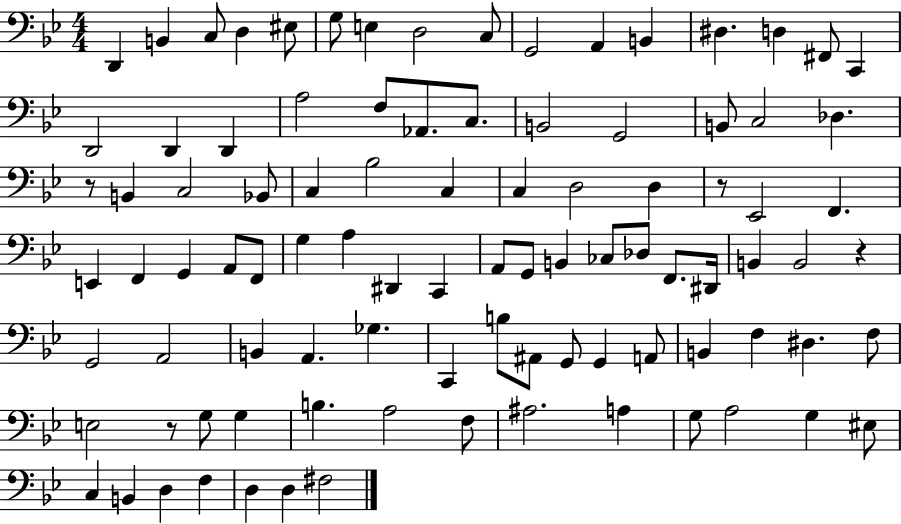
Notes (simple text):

D2/q B2/q C3/e D3/q E#3/e G3/e E3/q D3/h C3/e G2/h A2/q B2/q D#3/q. D3/q F#2/e C2/q D2/h D2/q D2/q A3/h F3/e Ab2/e. C3/e. B2/h G2/h B2/e C3/h Db3/q. R/e B2/q C3/h Bb2/e C3/q Bb3/h C3/q C3/q D3/h D3/q R/e Eb2/h F2/q. E2/q F2/q G2/q A2/e F2/e G3/q A3/q D#2/q C2/q A2/e G2/e B2/q Cb3/e Db3/e F2/e. D#2/s B2/q B2/h R/q G2/h A2/h B2/q A2/q. Gb3/q. C2/q B3/e A#2/e G2/e G2/q A2/e B2/q F3/q D#3/q. F3/e E3/h R/e G3/e G3/q B3/q. A3/h F3/e A#3/h. A3/q G3/e A3/h G3/q E#3/e C3/q B2/q D3/q F3/q D3/q D3/q F#3/h